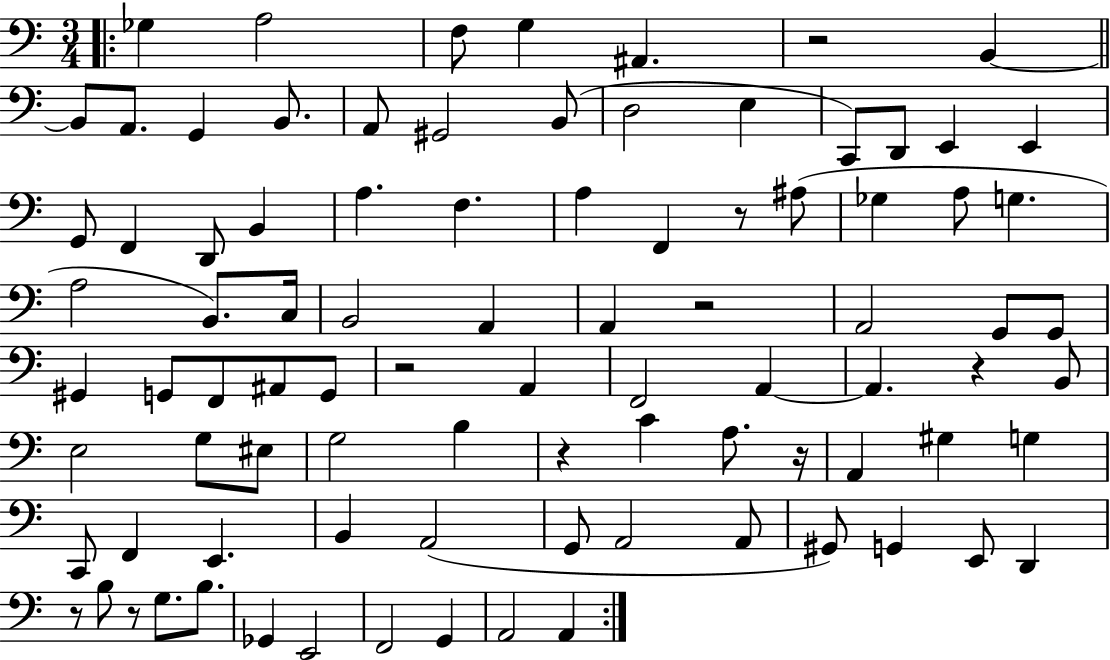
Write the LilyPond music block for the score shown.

{
  \clef bass
  \numericTimeSignature
  \time 3/4
  \key c \major
  \repeat volta 2 { \bar ".|:" ges4 a2 | f8 g4 ais,4. | r2 b,4~ | \bar "||" \break \key a \minor b,8 a,8. g,4 b,8. | a,8 gis,2 b,8( | d2 e4 | c,8) d,8 e,4 e,4 | \break g,8 f,4 d,8 b,4 | a4. f4. | a4 f,4 r8 ais8( | ges4 a8 g4. | \break a2 b,8.) c16 | b,2 a,4 | a,4 r2 | a,2 g,8 g,8 | \break gis,4 g,8 f,8 ais,8 g,8 | r2 a,4 | f,2 a,4~ | a,4. r4 b,8 | \break e2 g8 eis8 | g2 b4 | r4 c'4 a8. r16 | a,4 gis4 g4 | \break c,8 f,4 e,4. | b,4 a,2( | g,8 a,2 a,8 | gis,8) g,4 e,8 d,4 | \break r8 b8 r8 g8. b8. | ges,4 e,2 | f,2 g,4 | a,2 a,4 | \break }
}